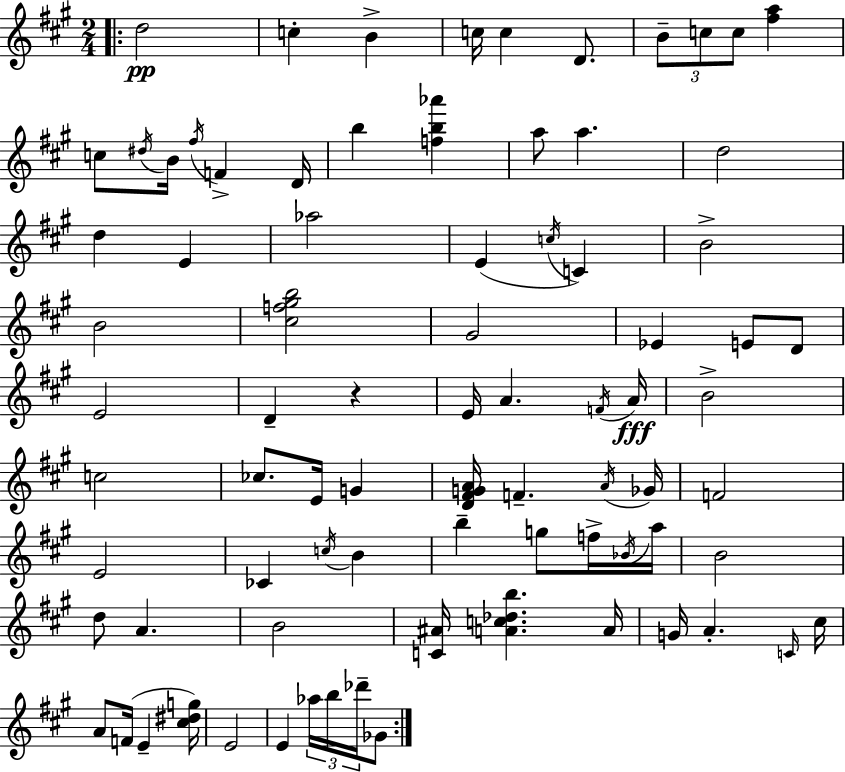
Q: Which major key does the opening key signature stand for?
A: A major